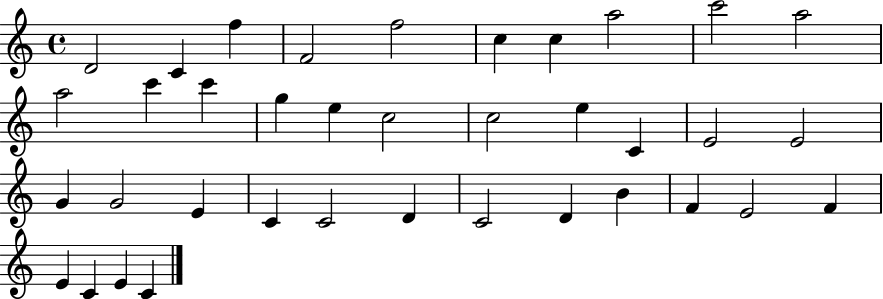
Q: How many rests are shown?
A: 0